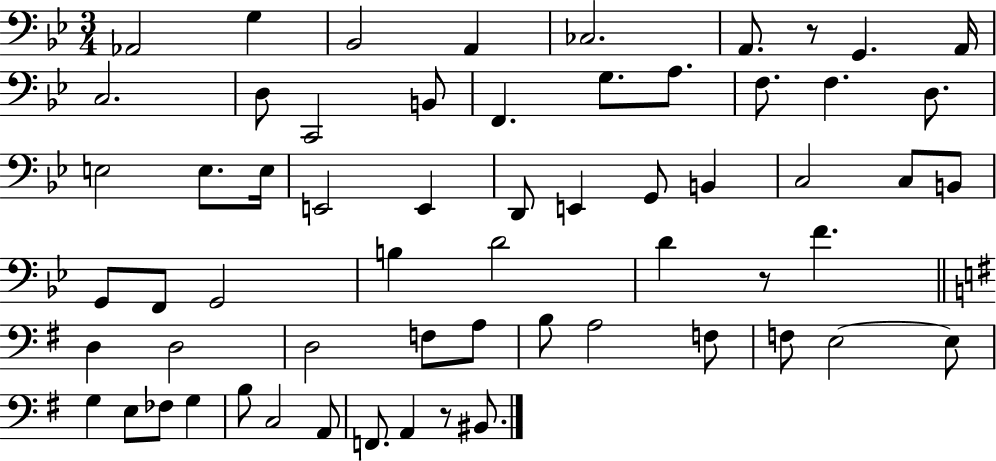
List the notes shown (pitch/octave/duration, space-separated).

Ab2/h G3/q Bb2/h A2/q Cb3/h. A2/e. R/e G2/q. A2/s C3/h. D3/e C2/h B2/e F2/q. G3/e. A3/e. F3/e. F3/q. D3/e. E3/h E3/e. E3/s E2/h E2/q D2/e E2/q G2/e B2/q C3/h C3/e B2/e G2/e F2/e G2/h B3/q D4/h D4/q R/e F4/q. D3/q D3/h D3/h F3/e A3/e B3/e A3/h F3/e F3/e E3/h E3/e G3/q E3/e Fb3/e G3/q B3/e C3/h A2/e F2/e. A2/q R/e B#2/e.